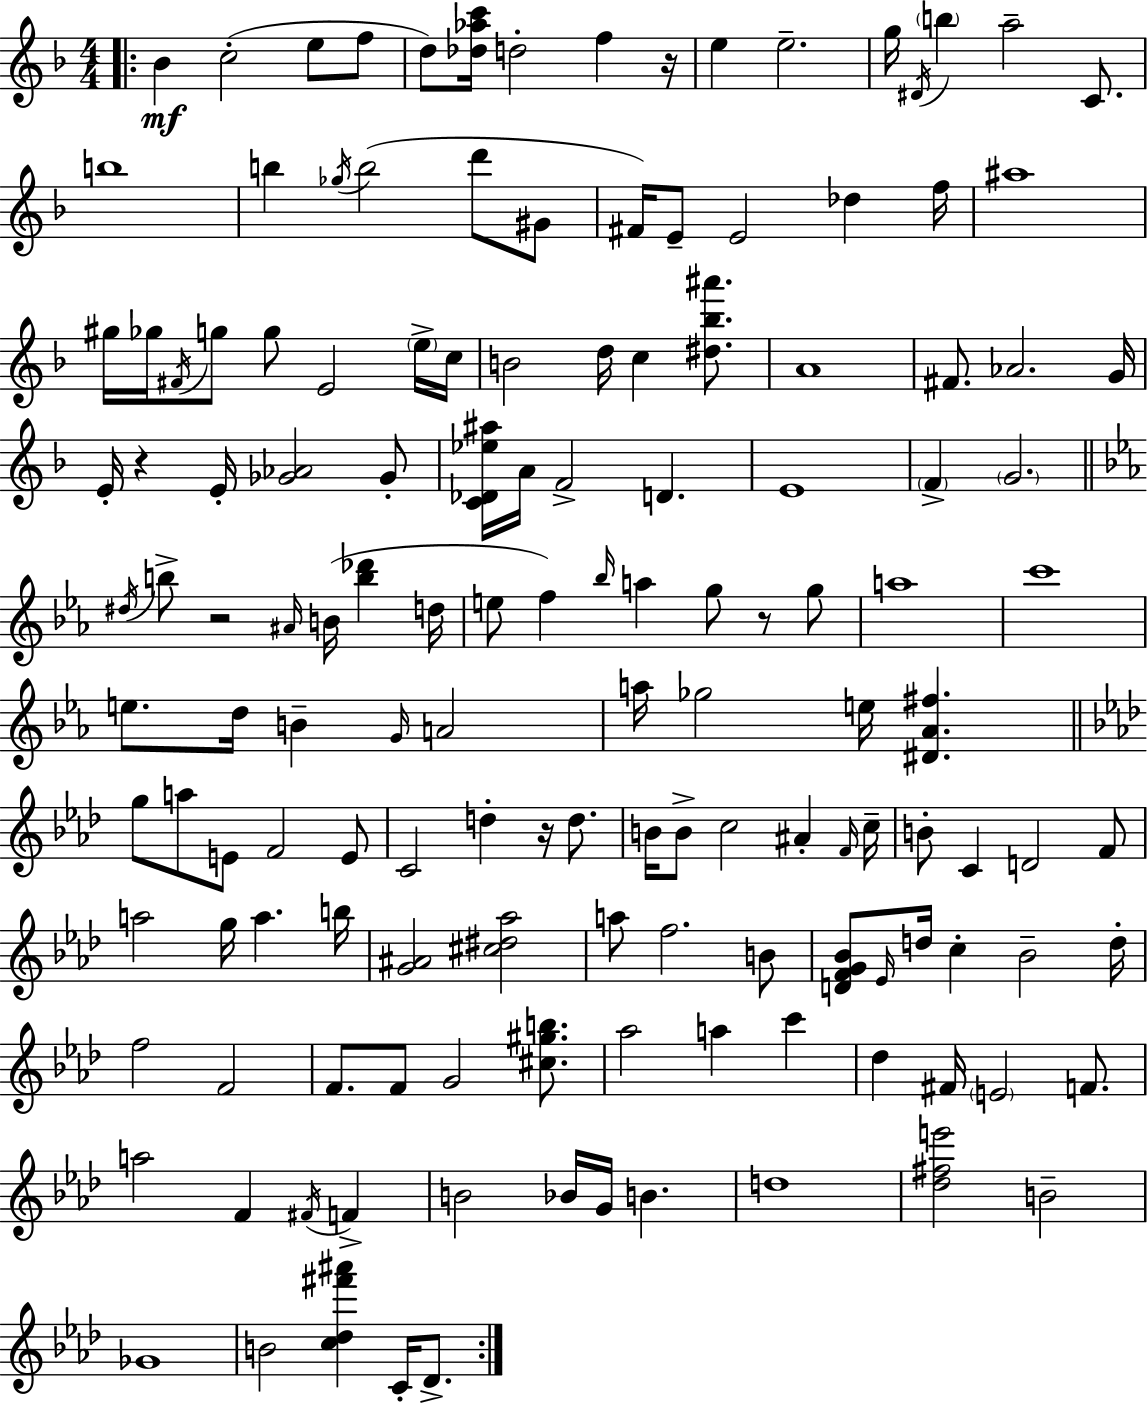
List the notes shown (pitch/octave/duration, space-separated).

Bb4/q C5/h E5/e F5/e D5/e [Db5,Ab5,C6]/s D5/h F5/q R/s E5/q E5/h. G5/s {D#4/s} B5/q A5/h C4/e. B5/w B5/q {Gb5/s} B5/h D6/e G#4/e F#4/s E4/e E4/h Db5/q F5/s A#5/w G#5/s Gb5/s {F#4/s} G5/e G5/e E4/h E5/s C5/s B4/h D5/s C5/q [D#5,Bb5,A#6]/e. A4/w F#4/e. Ab4/h. G4/s E4/s R/q E4/s [Gb4,Ab4]/h Gb4/e [C4,Db4,Eb5,A#5]/s A4/s F4/h D4/q. E4/w F4/q G4/h. {D#5/s} B5/e R/h {A#4/s} B4/s [B5,Db6]/q D5/s E5/e F5/q {Bb5/s} A5/q G5/e R/e G5/e A5/w C6/w E5/e. D5/s B4/q {G4/s} A4/h A5/s Gb5/h E5/s [D#4,Ab4,F#5]/q. G5/e A5/e E4/e F4/h E4/e C4/h D5/q R/s D5/e. B4/s B4/e C5/h A#4/q {F4/s} C5/s B4/e C4/q D4/h F4/e A5/h G5/s A5/q. B5/s [G4,A#4]/h [C#5,D#5,Ab5]/h A5/e F5/h. B4/e [D4,F4,G4,Bb4]/e {Eb4/s} D5/s C5/q Bb4/h D5/s F5/h F4/h F4/e. F4/e G4/h [C#5,G#5,B5]/e. Ab5/h A5/q C6/q Db5/q F#4/s E4/h F4/e. A5/h F4/q {F#4/s} F4/q B4/h Bb4/s G4/s B4/q. D5/w [Db5,F#5,E6]/h B4/h Gb4/w B4/h [C5,Db5,F#6,A#6]/q C4/s Db4/e.